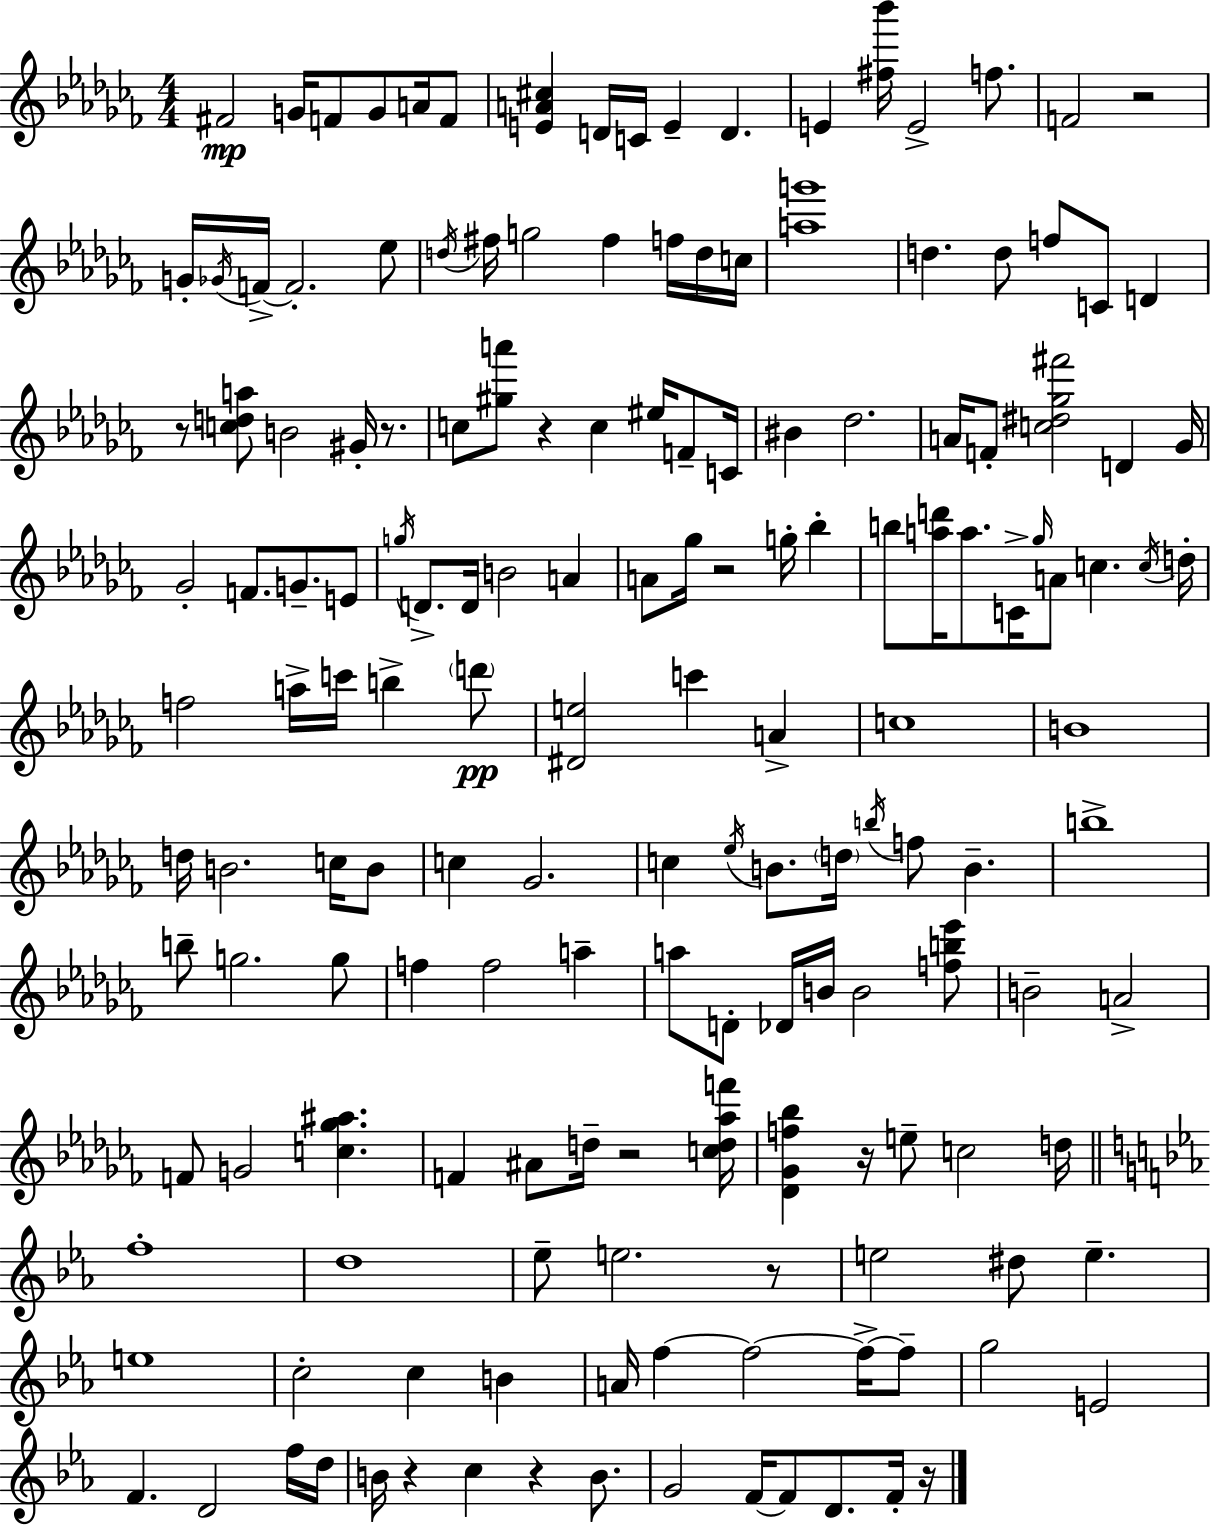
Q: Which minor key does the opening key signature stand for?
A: Ab minor